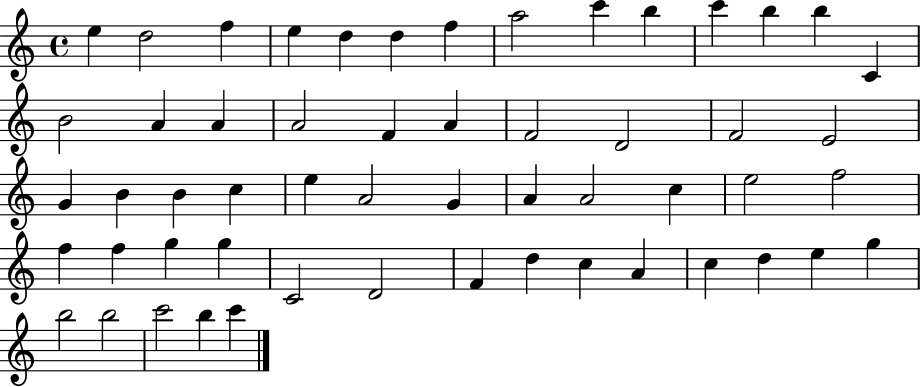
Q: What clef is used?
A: treble